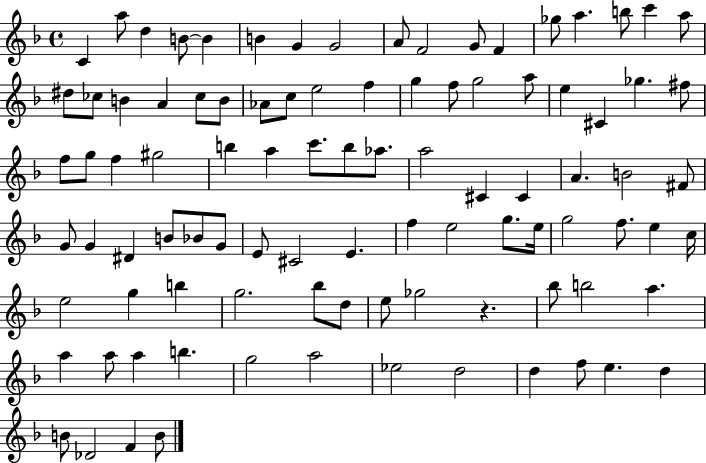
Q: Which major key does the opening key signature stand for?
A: F major